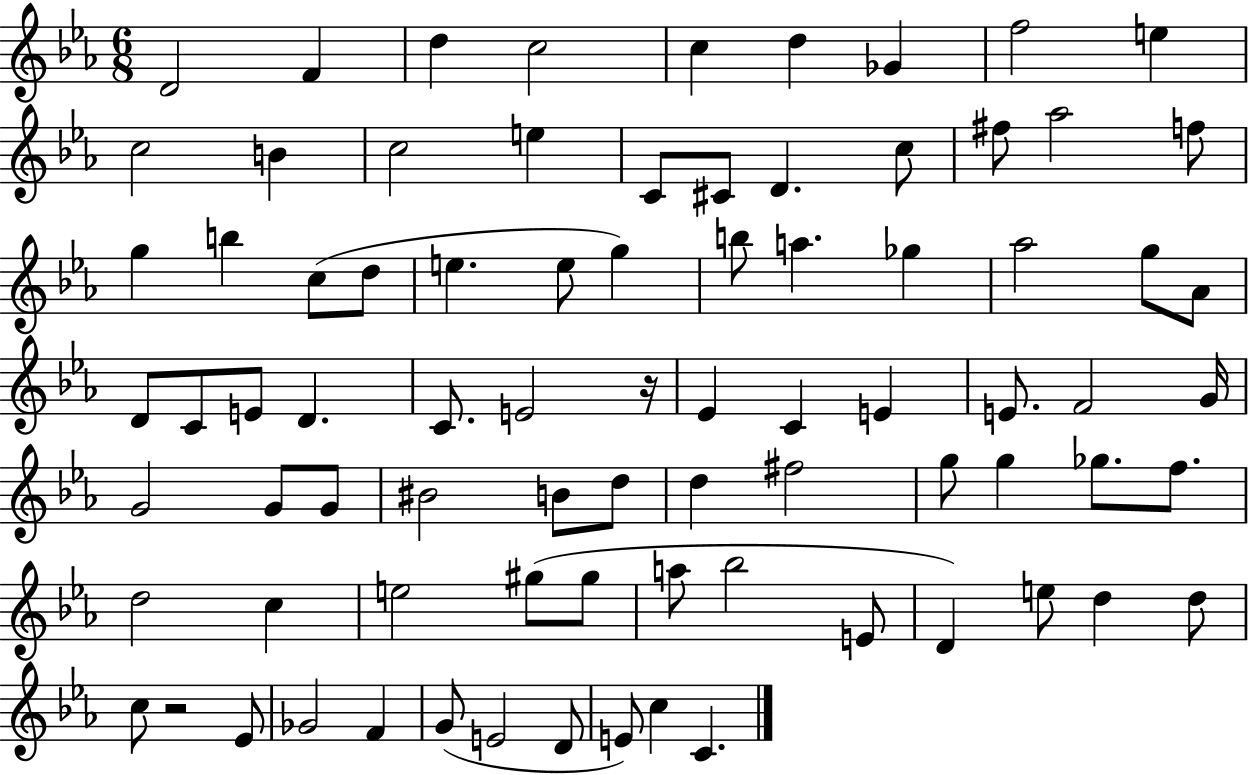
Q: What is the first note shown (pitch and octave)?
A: D4